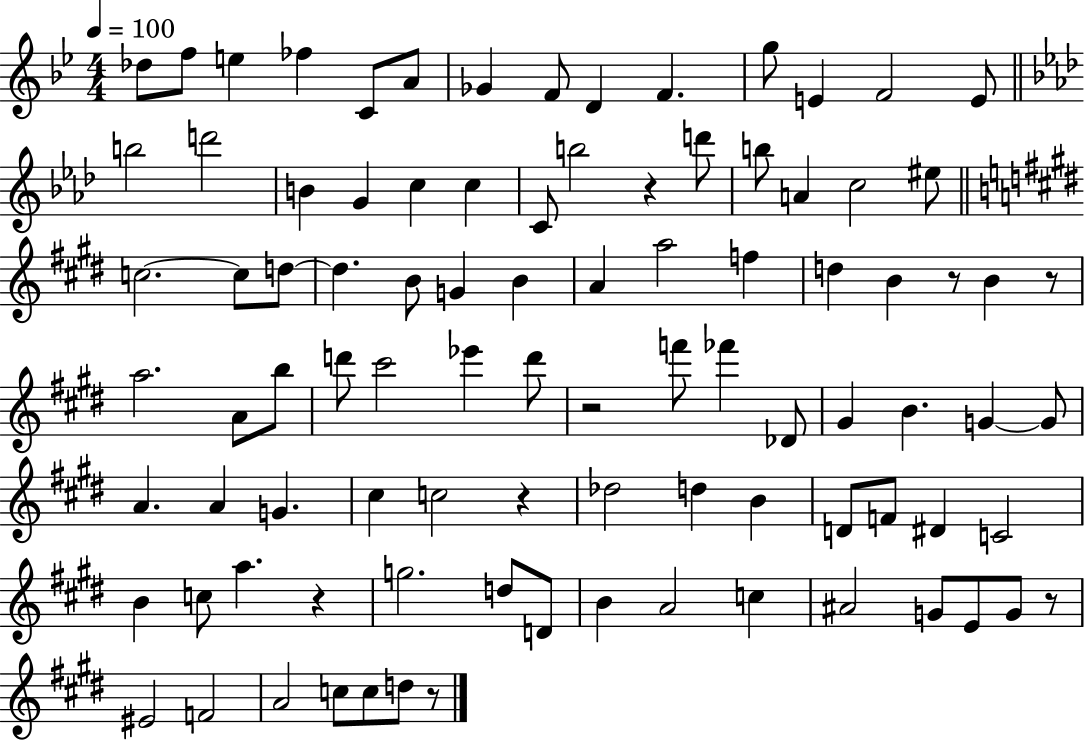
Db5/e F5/e E5/q Fb5/q C4/e A4/e Gb4/q F4/e D4/q F4/q. G5/e E4/q F4/h E4/e B5/h D6/h B4/q G4/q C5/q C5/q C4/e B5/h R/q D6/e B5/e A4/q C5/h E#5/e C5/h. C5/e D5/e D5/q. B4/e G4/q B4/q A4/q A5/h F5/q D5/q B4/q R/e B4/q R/e A5/h. A4/e B5/e D6/e C#6/h Eb6/q D6/e R/h F6/e Fb6/q Db4/e G#4/q B4/q. G4/q G4/e A4/q. A4/q G4/q. C#5/q C5/h R/q Db5/h D5/q B4/q D4/e F4/e D#4/q C4/h B4/q C5/e A5/q. R/q G5/h. D5/e D4/e B4/q A4/h C5/q A#4/h G4/e E4/e G4/e R/e E#4/h F4/h A4/h C5/e C5/e D5/e R/e